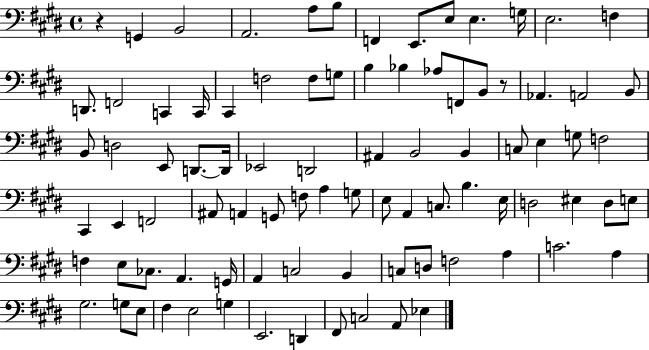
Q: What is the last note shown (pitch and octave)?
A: Eb3